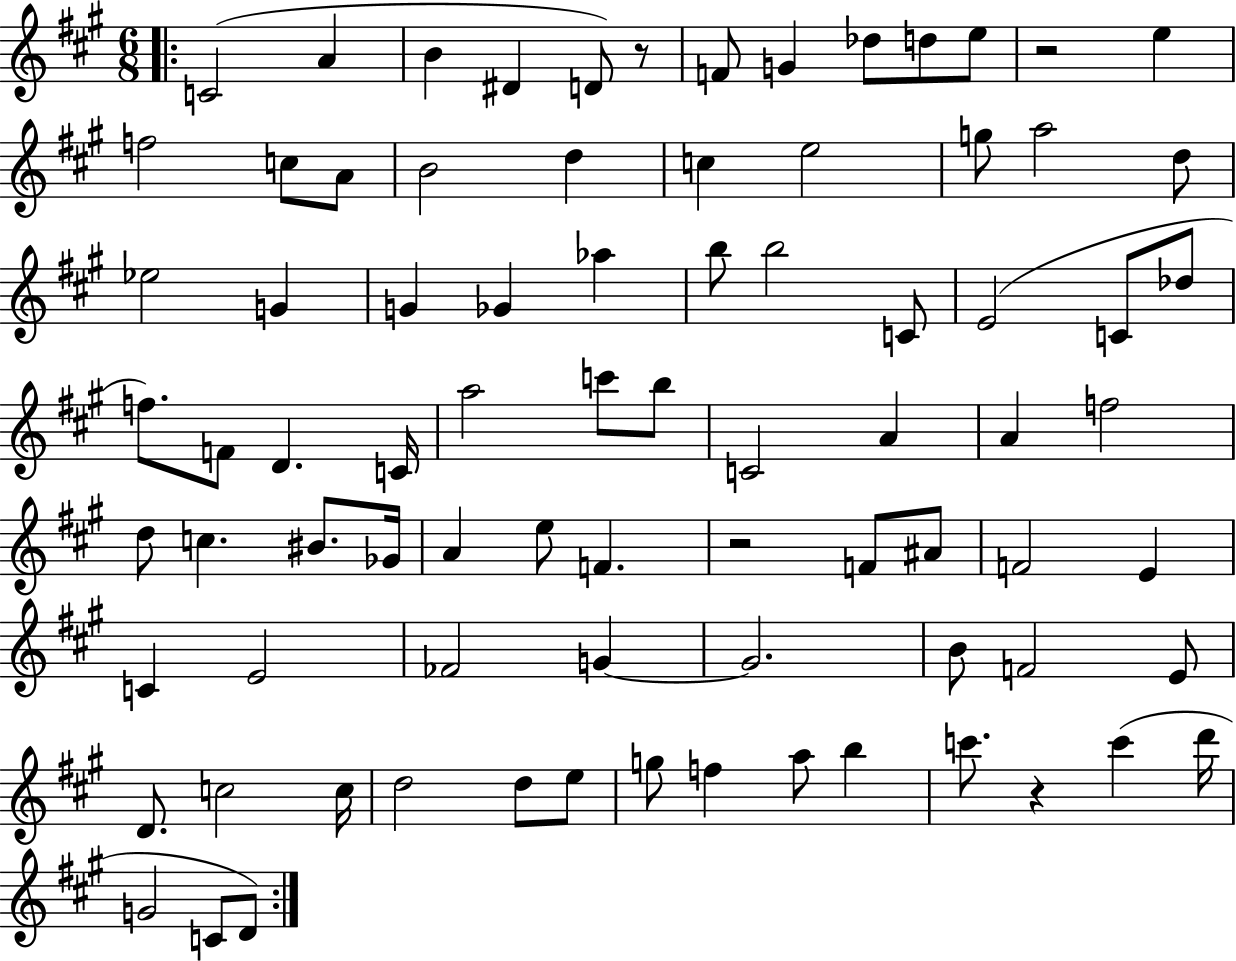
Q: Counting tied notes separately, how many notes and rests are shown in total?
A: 82